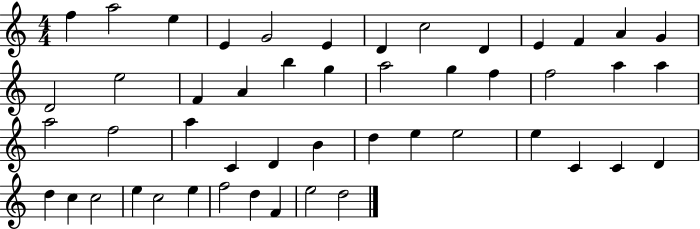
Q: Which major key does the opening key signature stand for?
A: C major